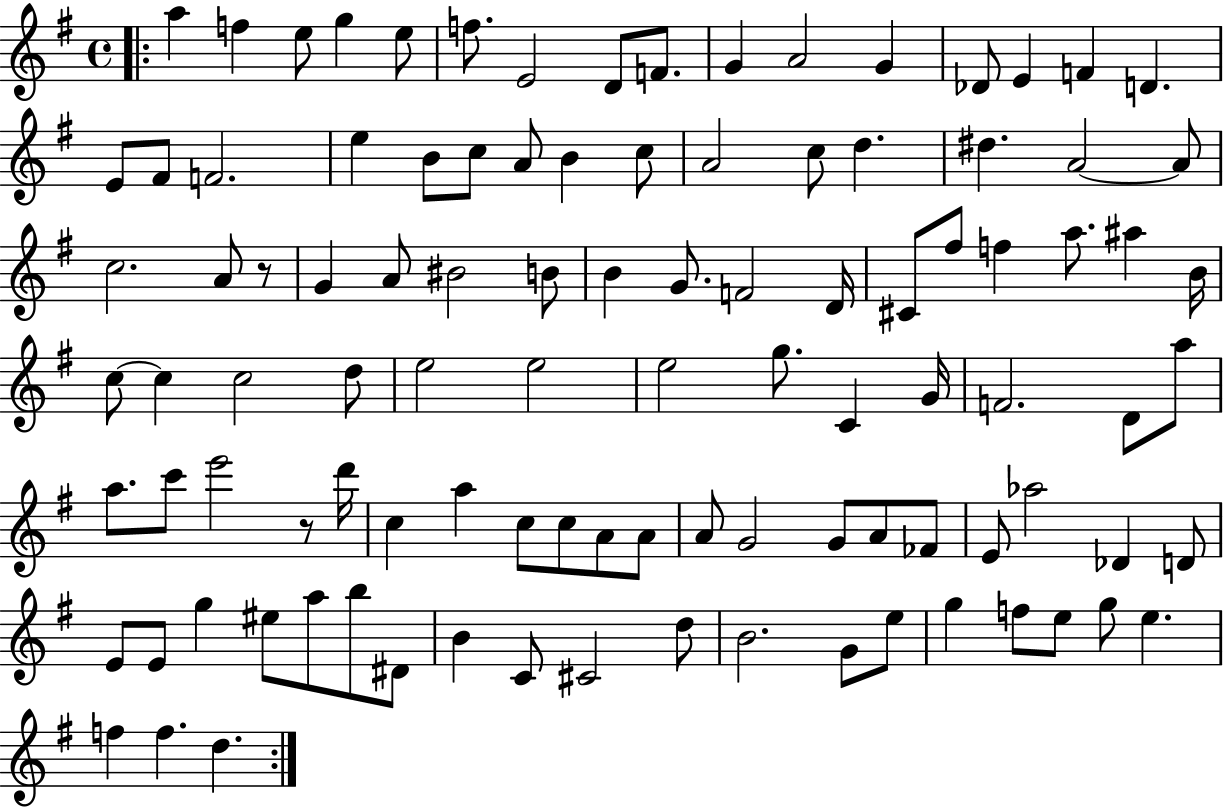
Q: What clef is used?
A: treble